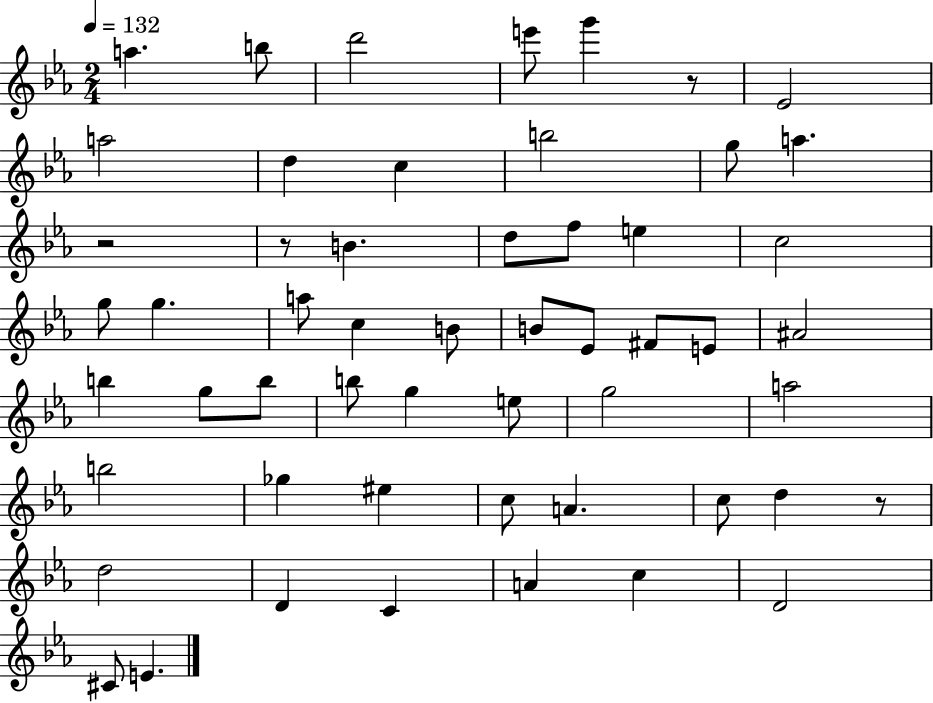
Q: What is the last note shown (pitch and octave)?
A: E4